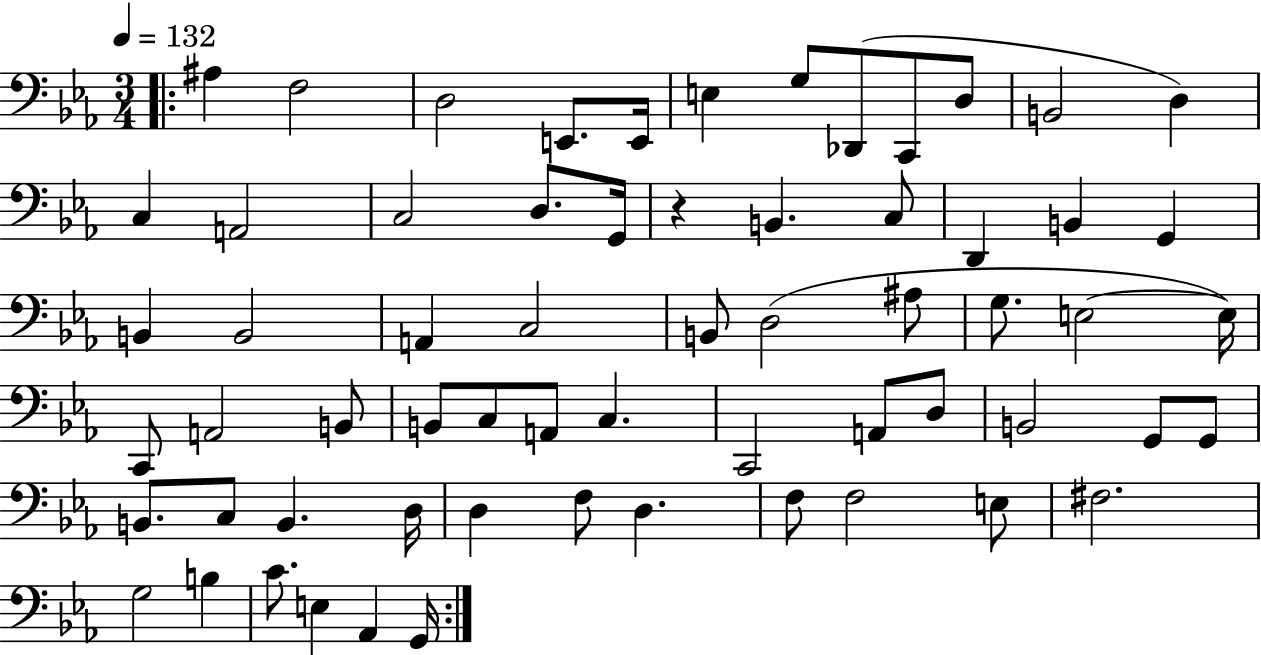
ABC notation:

X:1
T:
M:3/4
L:1/8
Q:1/4=132
K:Eb clef=bass
|: ^A,2 F,4 | D,4 =E,,3/2 =E,,/2 | =E,2 G, (_D,, C,, =D, | =B,,4 D,2) |
C,2 =A,,4 | C,4 D,3/2 G,,/2 | z2 =B,,3 C, | D,,2 =B,,2 G,,2 |
=B,,2 =B,,4 | =A,,2 C,4 | =B,, (D,4 ^A, | G,3/2 =E,4- =E,/2) |
C,, =A,,4 =B,, | =B,, C, =A,, C,3 | C,,4 =A,, D, | =B,,4 G,, G,, |
=B,,3/2 C, =B,,3 D,/2 | D,2 F, D,3 | F, F,4 =E, | ^F,6 |
G,4 =B,2 | C3/2 =E,2 A,,2 G,,/2 :|